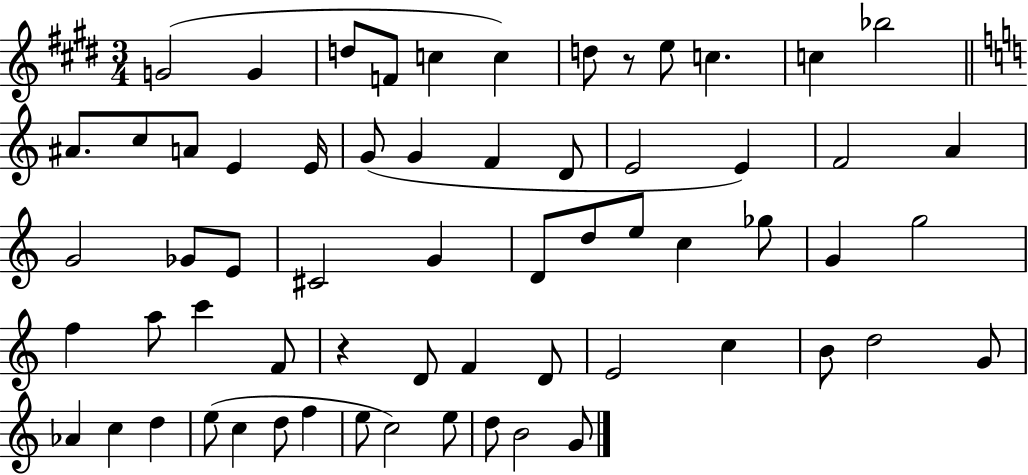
G4/h G4/q D5/e F4/e C5/q C5/q D5/e R/e E5/e C5/q. C5/q Bb5/h A#4/e. C5/e A4/e E4/q E4/s G4/e G4/q F4/q D4/e E4/h E4/q F4/h A4/q G4/h Gb4/e E4/e C#4/h G4/q D4/e D5/e E5/e C5/q Gb5/e G4/q G5/h F5/q A5/e C6/q F4/e R/q D4/e F4/q D4/e E4/h C5/q B4/e D5/h G4/e Ab4/q C5/q D5/q E5/e C5/q D5/e F5/q E5/e C5/h E5/e D5/e B4/h G4/e